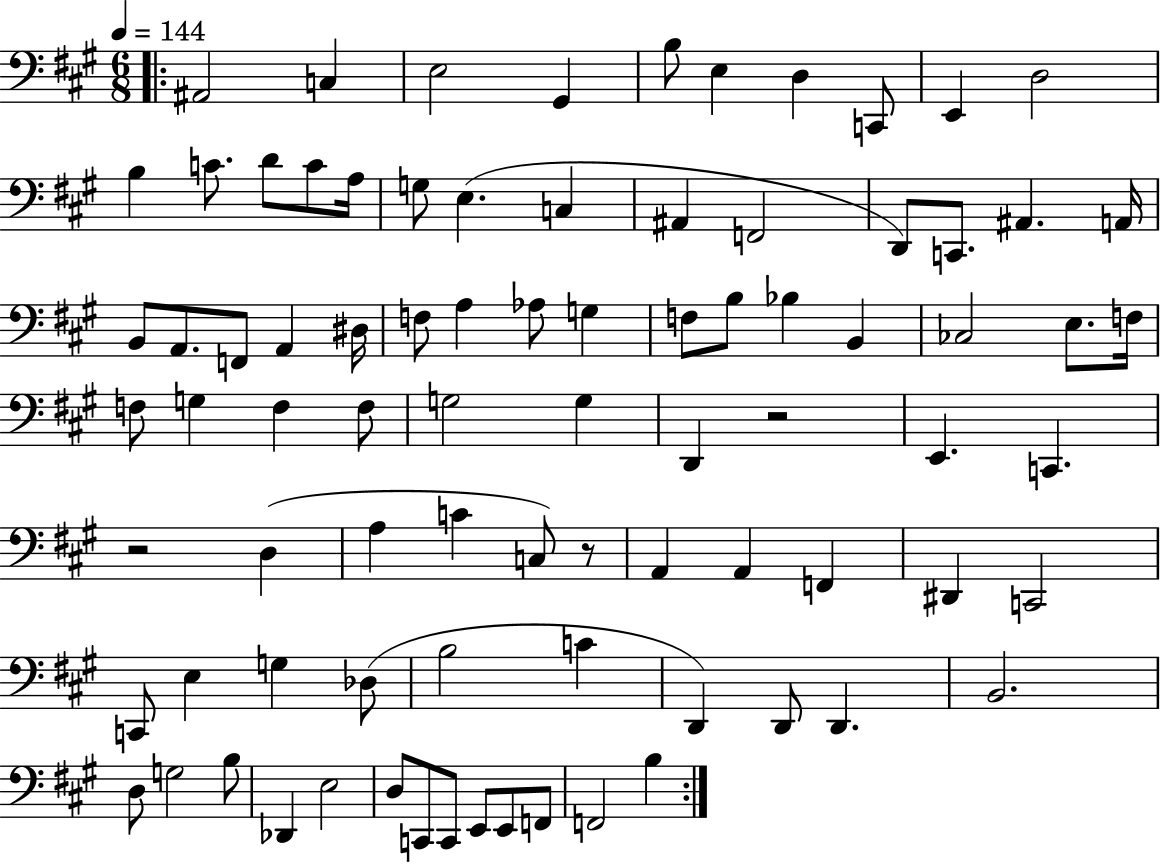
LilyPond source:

{
  \clef bass
  \numericTimeSignature
  \time 6/8
  \key a \major
  \tempo 4 = 144
  \repeat volta 2 { \bar ".|:" ais,2 c4 | e2 gis,4 | b8 e4 d4 c,8 | e,4 d2 | \break b4 c'8. d'8 c'8 a16 | g8 e4.( c4 | ais,4 f,2 | d,8) c,8. ais,4. a,16 | \break b,8 a,8. f,8 a,4 dis16 | f8 a4 aes8 g4 | f8 b8 bes4 b,4 | ces2 e8. f16 | \break f8 g4 f4 f8 | g2 g4 | d,4 r2 | e,4. c,4. | \break r2 d4( | a4 c'4 c8) r8 | a,4 a,4 f,4 | dis,4 c,2 | \break c,8 e4 g4 des8( | b2 c'4 | d,4) d,8 d,4. | b,2. | \break d8 g2 b8 | des,4 e2 | d8 c,8 c,8 e,8 e,8 f,8 | f,2 b4 | \break }
}